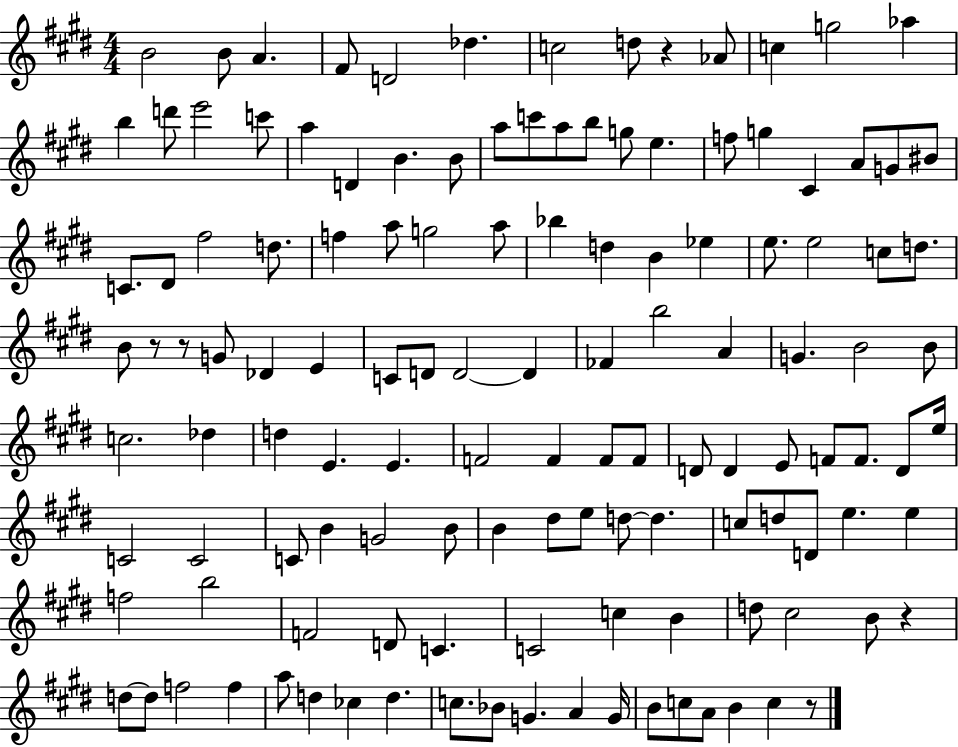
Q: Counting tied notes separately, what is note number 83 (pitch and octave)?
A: G4